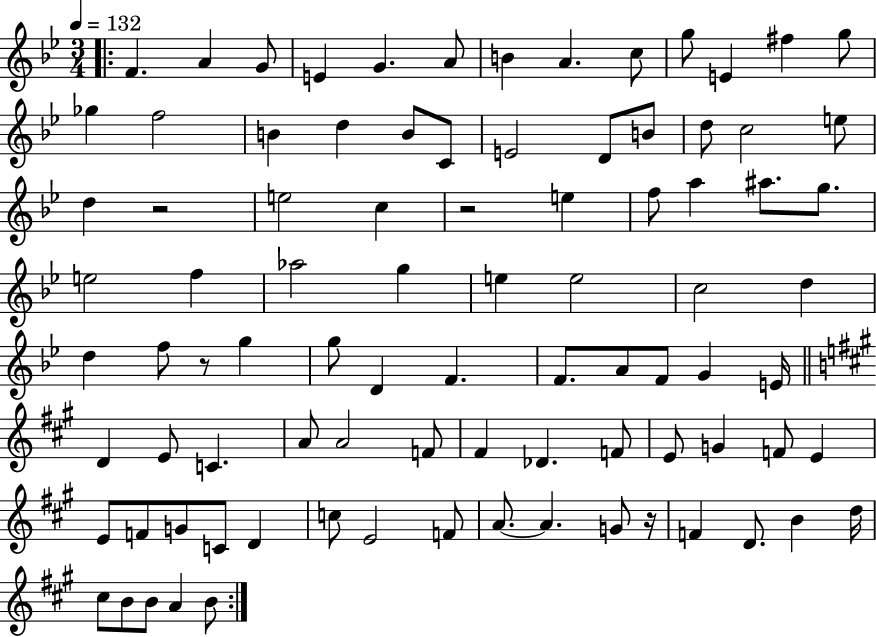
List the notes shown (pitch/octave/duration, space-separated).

F4/q. A4/q G4/e E4/q G4/q. A4/e B4/q A4/q. C5/e G5/e E4/q F#5/q G5/e Gb5/q F5/h B4/q D5/q B4/e C4/e E4/h D4/e B4/e D5/e C5/h E5/e D5/q R/h E5/h C5/q R/h E5/q F5/e A5/q A#5/e. G5/e. E5/h F5/q Ab5/h G5/q E5/q E5/h C5/h D5/q D5/q F5/e R/e G5/q G5/e D4/q F4/q. F4/e. A4/e F4/e G4/q E4/s D4/q E4/e C4/q. A4/e A4/h F4/e F#4/q Db4/q. F4/e E4/e G4/q F4/e E4/q E4/e F4/e G4/e C4/e D4/q C5/e E4/h F4/e A4/e. A4/q. G4/e R/s F4/q D4/e. B4/q D5/s C#5/e B4/e B4/e A4/q B4/e